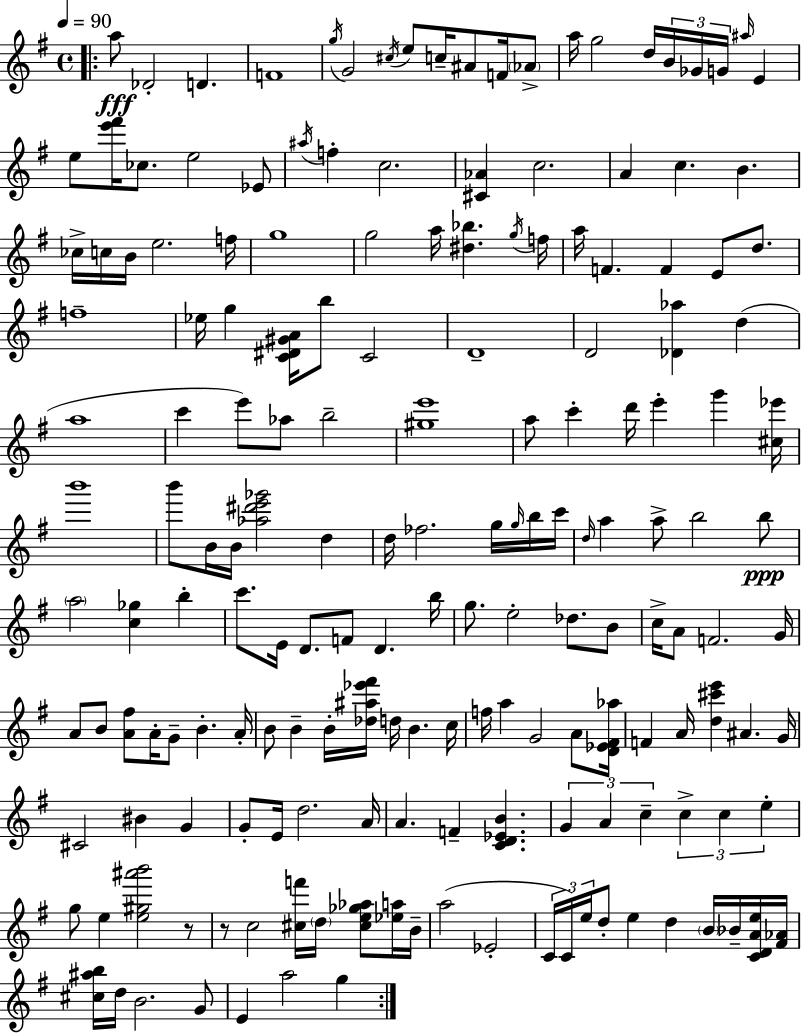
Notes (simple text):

A5/e Db4/h D4/q. F4/w {G5/s} G4/h {C#5/s} E5/e C5/s A#4/e F4/s Ab4/e A5/s G5/h D5/s 3(B4/s Gb4/s G4/s) {A#5/s} E4/q E5/e [E6,F#6]/s Cb5/e. E5/h Eb4/e {A#5/s} F5/q C5/h. [C#4,Ab4]/q C5/h. A4/q C5/q. B4/q. Cb5/s C5/s B4/s E5/h. F5/s G5/w G5/h A5/s [D#5,Bb5]/q. {G5/s} F5/s A5/s F4/q. F4/q E4/e D5/e. F5/w Eb5/s G5/q [C4,D#4,G#4,A4]/s B5/e C4/h D4/w D4/h [Db4,Ab5]/q D5/q A5/w C6/q E6/e Ab5/e B5/h [G#5,E6]/w A5/e C6/q D6/s E6/q G6/q [C#5,Eb6]/s B6/w B6/e B4/s B4/s [Ab5,D#6,E6,Gb6]/h D5/q D5/s Fb5/h. G5/s {G5/s} B5/s C6/s {D5/s} A5/q A5/e B5/h B5/e A5/h [C5,Gb5]/q B5/q C6/e. E4/s D4/e. F4/e D4/q. B5/s G5/e. E5/h Db5/e. B4/e C5/s A4/e F4/h. G4/s A4/e B4/e [A4,F#5]/e A4/s G4/e B4/q. A4/s B4/e B4/q B4/s [Db5,A#5,Eb6,F#6]/s D5/s B4/q. C5/s F5/s A5/q G4/h A4/e [D4,Eb4,F#4,Ab5]/s F4/q A4/s [D5,C#6,E6]/q A#4/q. G4/s C#4/h B#4/q G4/q G4/e E4/s D5/h. A4/s A4/q. F4/q [C4,D4,Eb4,B4]/q. 3(G4/q A4/q C5/q) 3(C5/q C5/q E5/q) G5/e E5/q [E5,G#5,A#6,B6]/h R/e R/e C5/h [C#5,F6]/s D5/s [C#5,E5,Gb5,Ab5]/e [Eb5,A5]/s B4/s A5/h Eb4/h 3(C4/s C4/s E5/s) D5/e E5/q D5/q B4/s Bb4/s [C4,D4,A4,E5]/s [F#4,Ab4]/s [C#5,A#5,B5]/s D5/s B4/h. G4/e E4/q A5/h G5/q